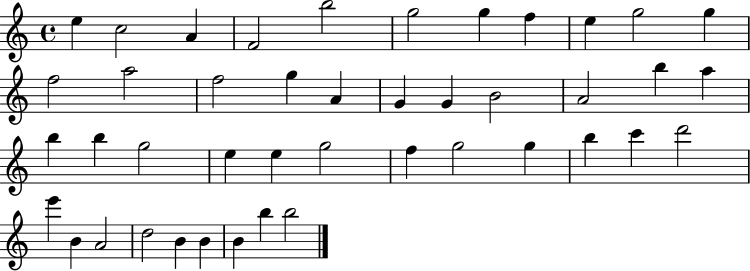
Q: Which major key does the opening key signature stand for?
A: C major